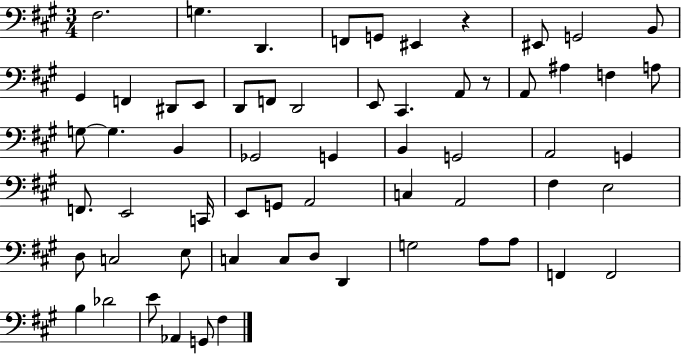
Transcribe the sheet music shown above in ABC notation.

X:1
T:
M:3/4
L:1/8
K:A clef=bass
F,6 | =G,3 D,,3 | =F,, =G,, ^E,,2 z2 | ^E,, =G,,4 B,, |
G,,2 =F,,2 ^D,, E,, | D,, =F,, D,,4 | E,, C,,3 A,, z | A,, ^A,2 =F,2 =A, |
=G,- =G,3 B,,2 | _G,,4 =G,,2 | B,,2 =G,,4 | A,,4 =G,,2 |
=F,,3/2 E,,4 =C,,/2 | E,, =G,, A,,4 | =C,2 A,,4 | F,2 E,4 |
D, =C,4 E, | =C,2 =C, D, D,,2 | =G,4 A, A, | =F,,2 =F,,4 |
B,2 _D4 | E _A,,2 =G,, F,2 |]